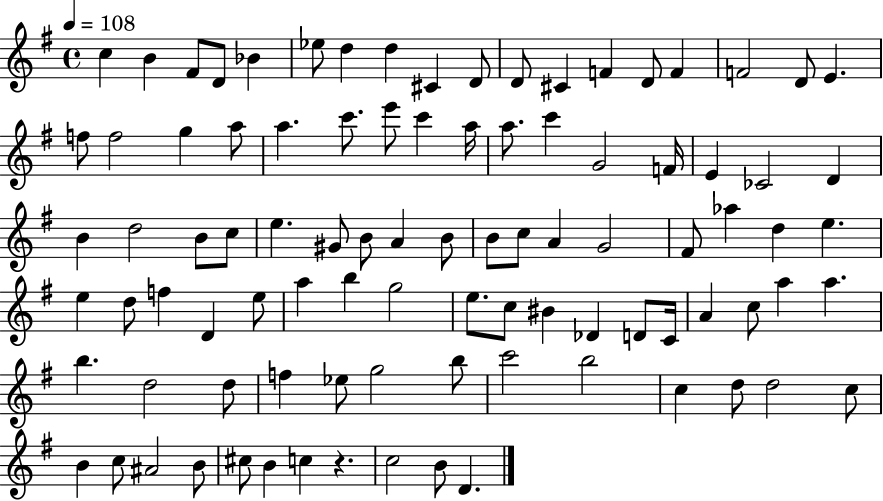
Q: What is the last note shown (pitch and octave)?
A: D4